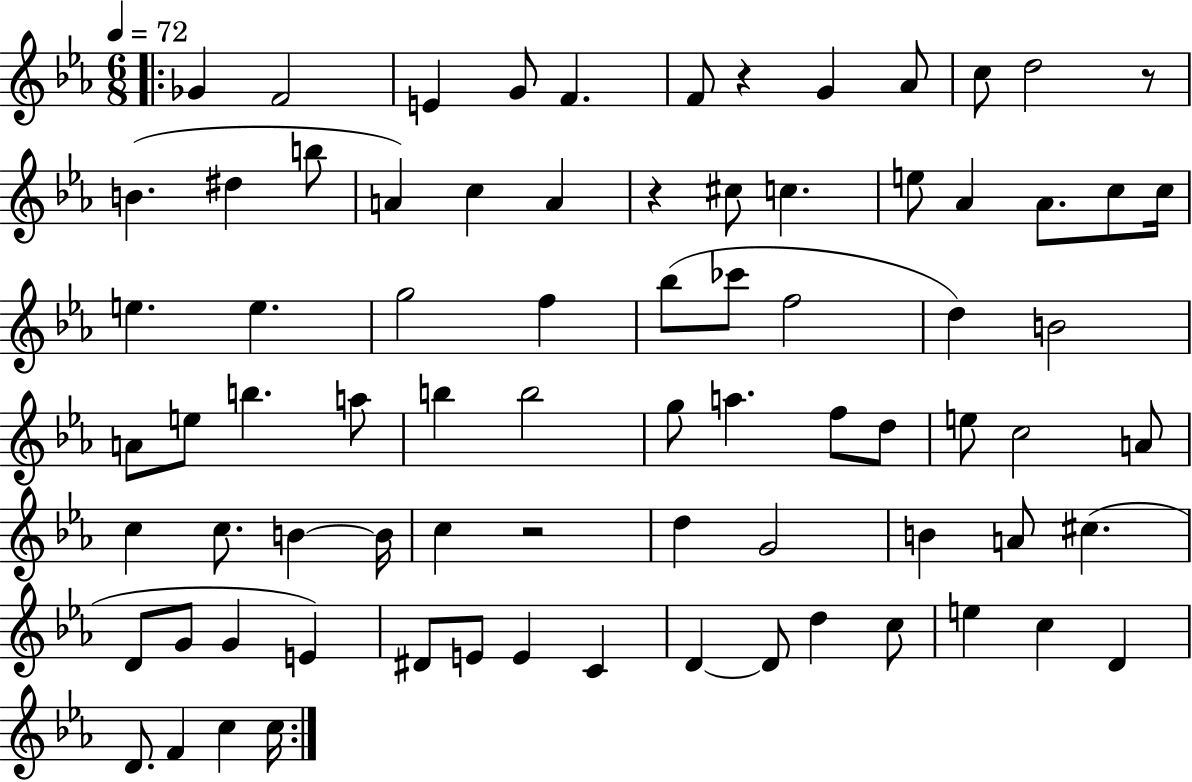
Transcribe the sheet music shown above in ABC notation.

X:1
T:
M:6/8
L:1/8
Q:1/4=72
K:Eb
|: _G2 F4 | =E2 G F3 | F z2 G2 A | c d4 z |
(=B3 ^d2 =b | =A2) c2 =A2 | z2 ^c =c3 | =e A2 A3/2 c c/2 |
=e3 =e3 | g4 f2 | (b _c' f4 | d2) =B4 |
=A =e =b3 =a | =b2 =b4 | g =a3 f d | =e c4 =A |
c2 c3/2 =B2- =B/2 | c2 z4 | d2 G4 | =B2 =A (^c3 |
D G G2 =E2) | ^D =E =E2 C2 | D2- D d2 c | =e2 c2 D2 |
D3/2 F2 c2 c/2 :|